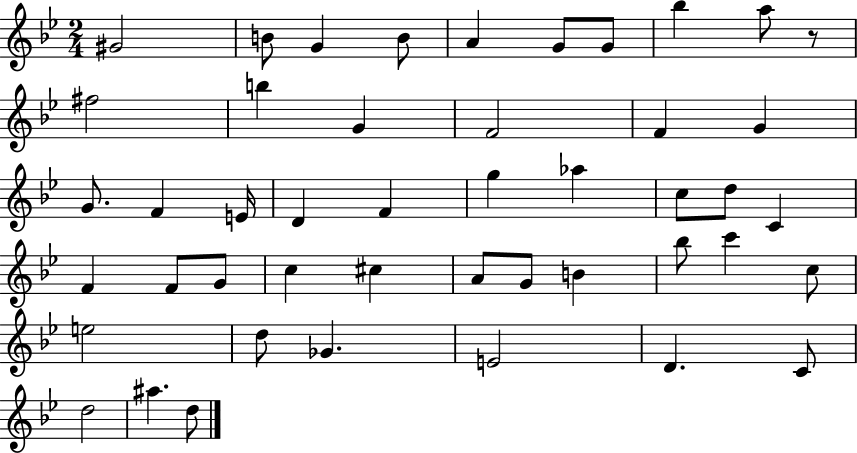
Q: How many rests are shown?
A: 1